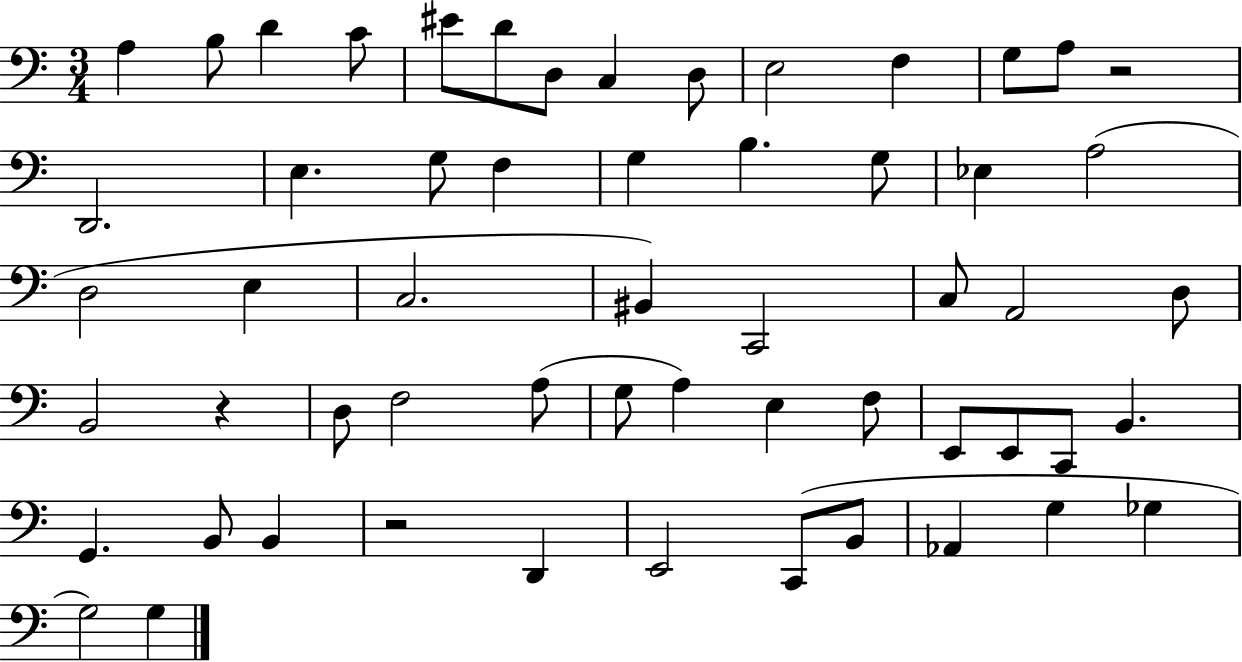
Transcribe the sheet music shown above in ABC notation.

X:1
T:
M:3/4
L:1/8
K:C clef=bass
A,2 B, D2 C | ^E D D, C,2 D, | E,4 F,2 | G, A, z4 |
D,,6 | E,3 G, F,2 | G,2 B,3 G, | _E,2 (A,4 |
D,4 E,2 | C,6 | ^B,,2) C,,4 | C, A,,4 D, |
B,,4 z2 | D, F,4 (A, | G, A,2) E,2 F, | E,, E,, C,, B,,3 |
G,,3 B,, B,,2 | z4 D,,2 | E,,4 (C,, B,, | _A,,2 G,2 _G,2 |
G,4) G,2 |]